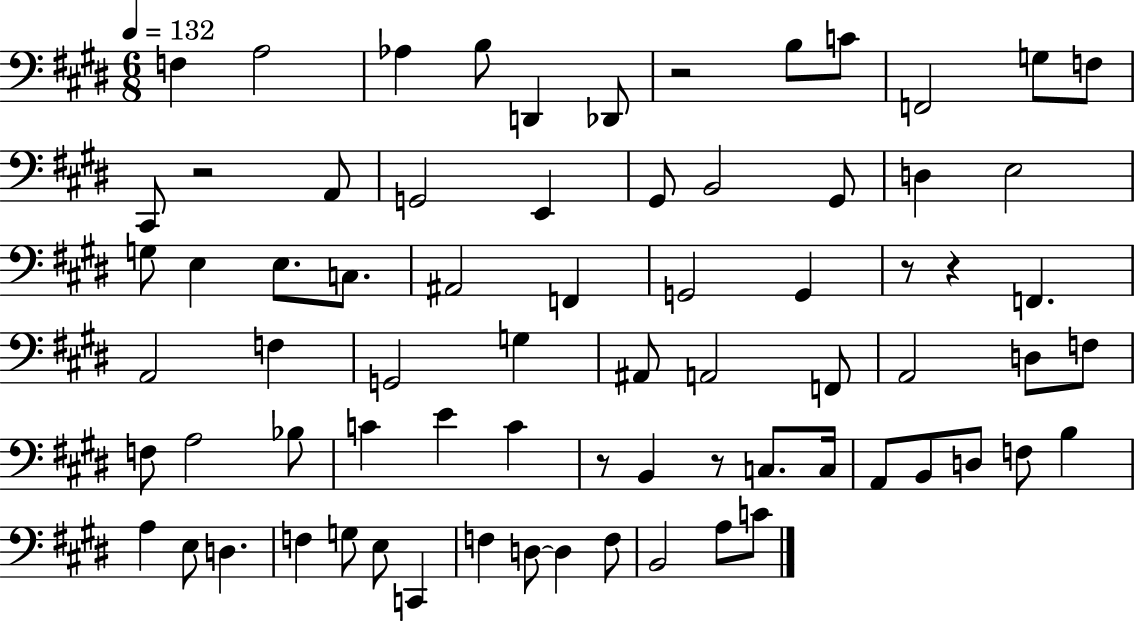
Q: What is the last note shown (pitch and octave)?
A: C4